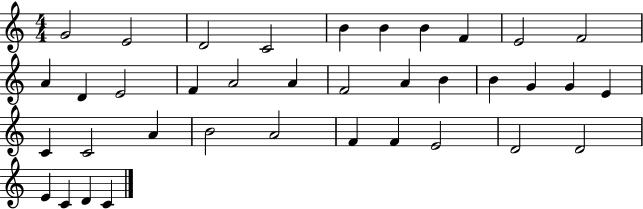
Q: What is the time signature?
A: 4/4